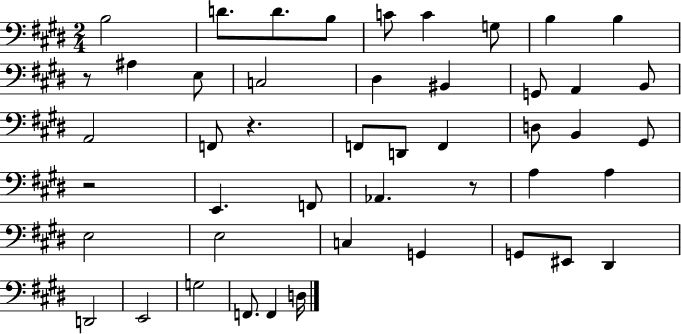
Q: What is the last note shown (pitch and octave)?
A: D3